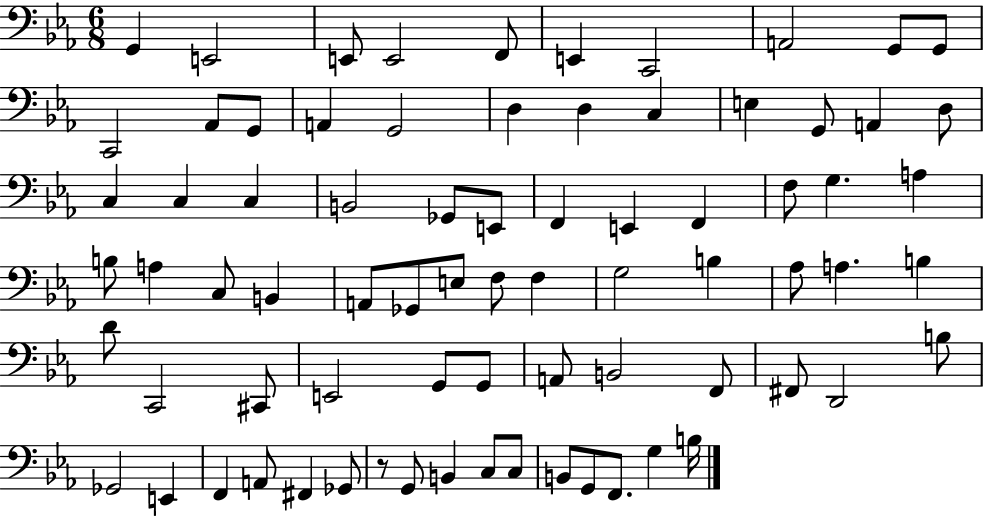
{
  \clef bass
  \numericTimeSignature
  \time 6/8
  \key ees \major
  g,4 e,2 | e,8 e,2 f,8 | e,4 c,2 | a,2 g,8 g,8 | \break c,2 aes,8 g,8 | a,4 g,2 | d4 d4 c4 | e4 g,8 a,4 d8 | \break c4 c4 c4 | b,2 ges,8 e,8 | f,4 e,4 f,4 | f8 g4. a4 | \break b8 a4 c8 b,4 | a,8 ges,8 e8 f8 f4 | g2 b4 | aes8 a4. b4 | \break d'8 c,2 cis,8 | e,2 g,8 g,8 | a,8 b,2 f,8 | fis,8 d,2 b8 | \break ges,2 e,4 | f,4 a,8 fis,4 ges,8 | r8 g,8 b,4 c8 c8 | b,8 g,8 f,8. g4 b16 | \break \bar "|."
}